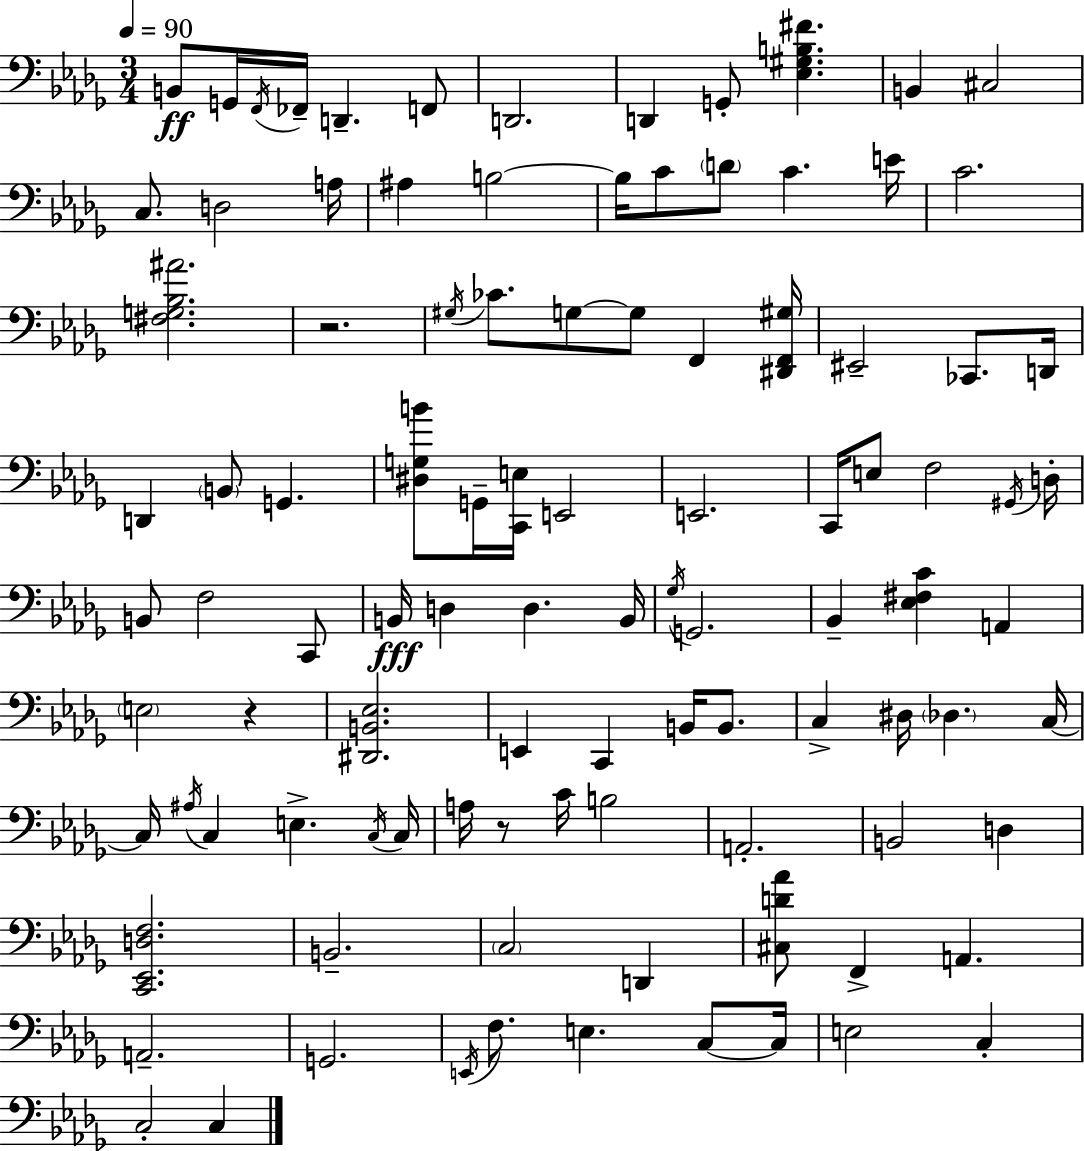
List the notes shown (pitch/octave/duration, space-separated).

B2/e G2/s {F2/s} Fb2/s D2/q. F2/e D2/h. D2/q G2/e [Eb3,G#3,B3,F#4]/q. B2/q C#3/h C3/e. D3/h A3/s A#3/q B3/h B3/s C4/e D4/e C4/q. E4/s C4/h. [F#3,G3,Bb3,A#4]/h. R/h. {G#3/s} Cb4/e. G3/e G3/e F2/q [D#2,F2,G#3]/s E#2/h Cb2/e. D2/s D2/q B2/e G2/q. [D#3,G3,B4]/e G2/s [C2,E3]/s E2/h E2/h. C2/s E3/e F3/h {G#2/s} D3/s B2/e F3/h C2/e B2/s D3/q D3/q. B2/s {Gb3/s} G2/h. Bb2/q [Eb3,F#3,C4]/q A2/q E3/h R/q [D#2,B2,Eb3]/h. E2/q C2/q B2/s B2/e. C3/q D#3/s Db3/q. C3/s C3/s {A#3/s} C3/q E3/q. {C3/s} C3/s A3/s R/e C4/s B3/h A2/h. B2/h D3/q [C2,Eb2,D3,F3]/h. B2/h. C3/h D2/q [C#3,D4,Ab4]/e F2/q A2/q. A2/h. G2/h. {E2/s} F3/e. E3/q. C3/e C3/s E3/h C3/q C3/h C3/q